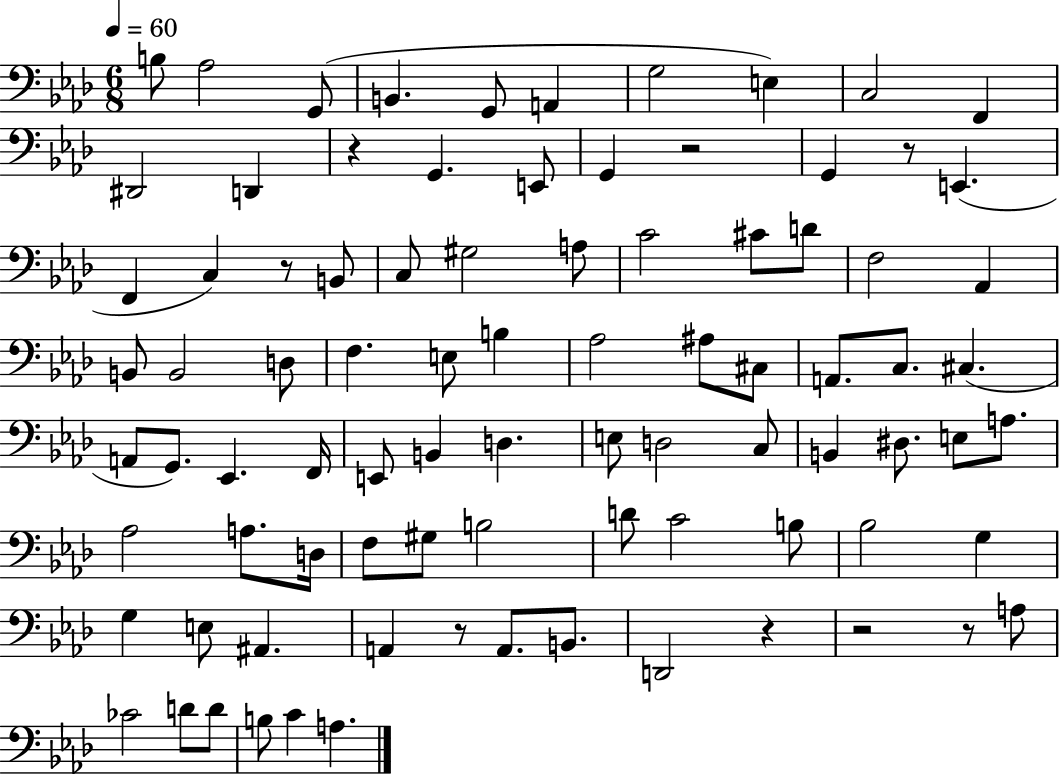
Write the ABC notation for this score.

X:1
T:
M:6/8
L:1/8
Q:1/4=60
K:Ab clef=bass
=B, A,4 (G,, | =B,,3 G,, =A,,2 | G,4 =E,2) | C,4 F,,2 |
^D,,4 =D,,2 | z2 G,,3 =E,, | G,,2 z4 | G,,2 z (=E,,3 |
F,,2 C,2) z =B,, | C, ^G,4 =A, | C4 ^C =D | F,4 A,,2 |
=B,, =B,,4 =D, | F,3 =E, =B,2 | A,4 ^A, ^C, | =A,,3/2 C,3/2 (^C,3 |
=A,, G,,3/2) E,,3 F,,/2 | =E,, =B,,2 =D,3 | =E, =D,4 C, | =B,,2 ^D,3/2 =E, =A,3/2 |
A,4 =A,3/2 =D,/2 | F, ^G, =B,4 | =D C4 =B, | B,4 G,2 |
G,2 =E, ^A,,3 | =A,,2 z =A,,3/2 =B,,3/2 | =D,,4 z2 | z4 z =A, |
_C4 =D =D | =B, C2 =A,3 |]